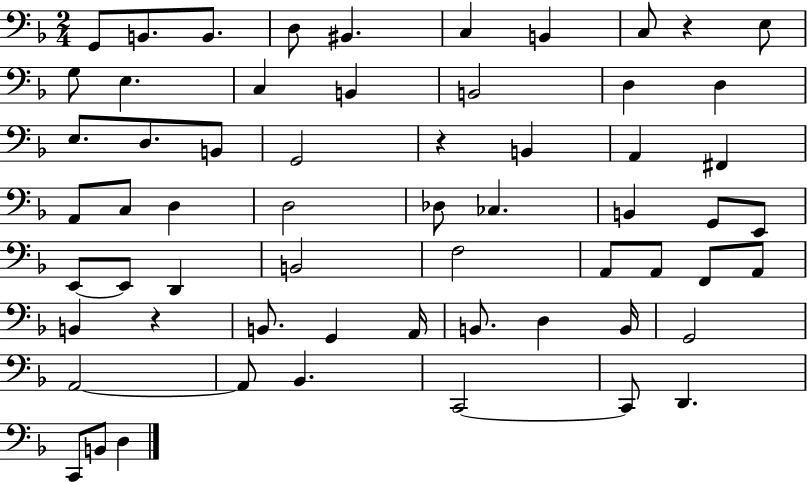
{
  \clef bass
  \numericTimeSignature
  \time 2/4
  \key f \major
  g,8 b,8. b,8. | d8 bis,4. | c4 b,4 | c8 r4 e8 | \break g8 e4. | c4 b,4 | b,2 | d4 d4 | \break e8. d8. b,8 | g,2 | r4 b,4 | a,4 fis,4 | \break a,8 c8 d4 | d2 | des8 ces4. | b,4 g,8 e,8 | \break e,8~ e,8 d,4 | b,2 | f2 | a,8 a,8 f,8 a,8 | \break b,4 r4 | b,8. g,4 a,16 | b,8. d4 b,16 | g,2 | \break a,2~ | a,8 bes,4. | c,2~ | c,8 d,4. | \break c,8 b,8 d4 | \bar "|."
}